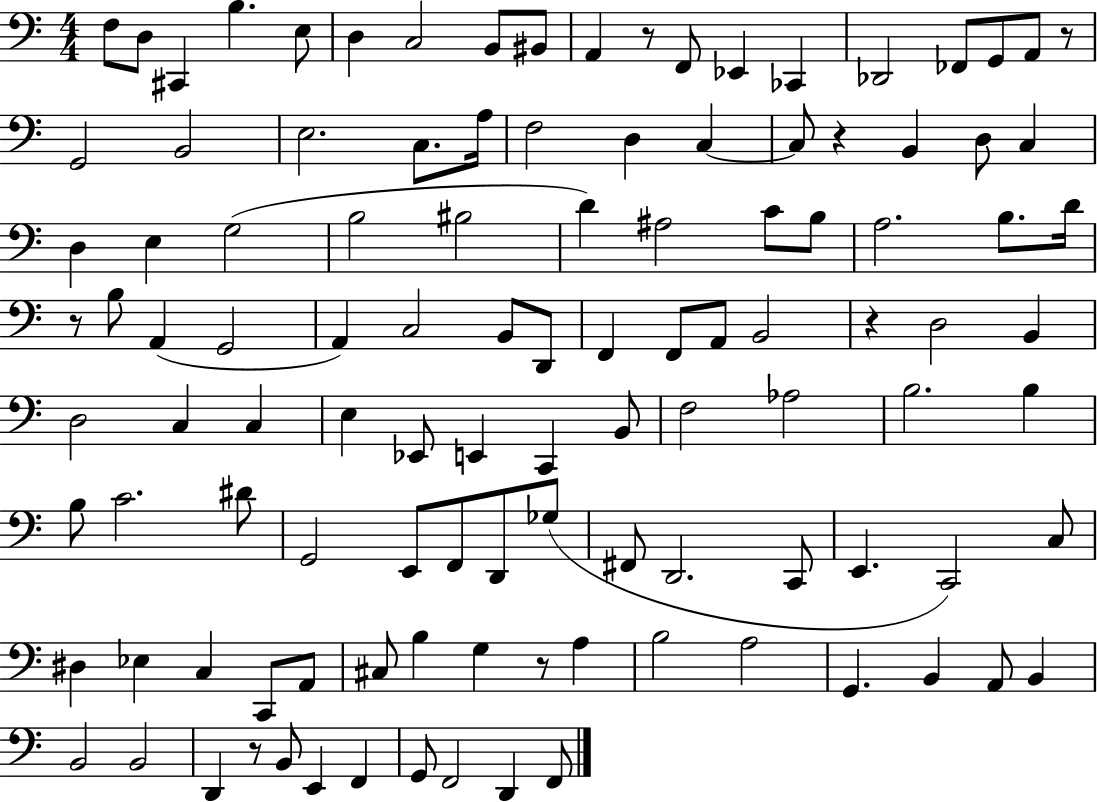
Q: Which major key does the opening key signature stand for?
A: C major